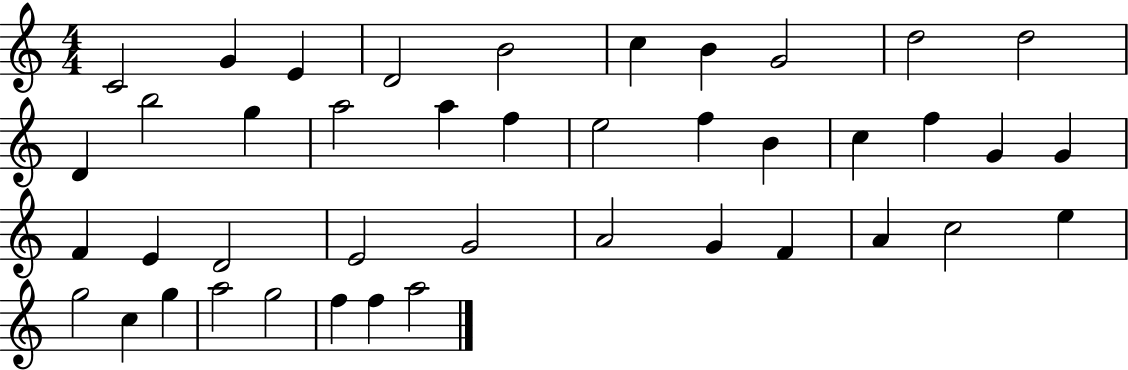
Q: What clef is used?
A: treble